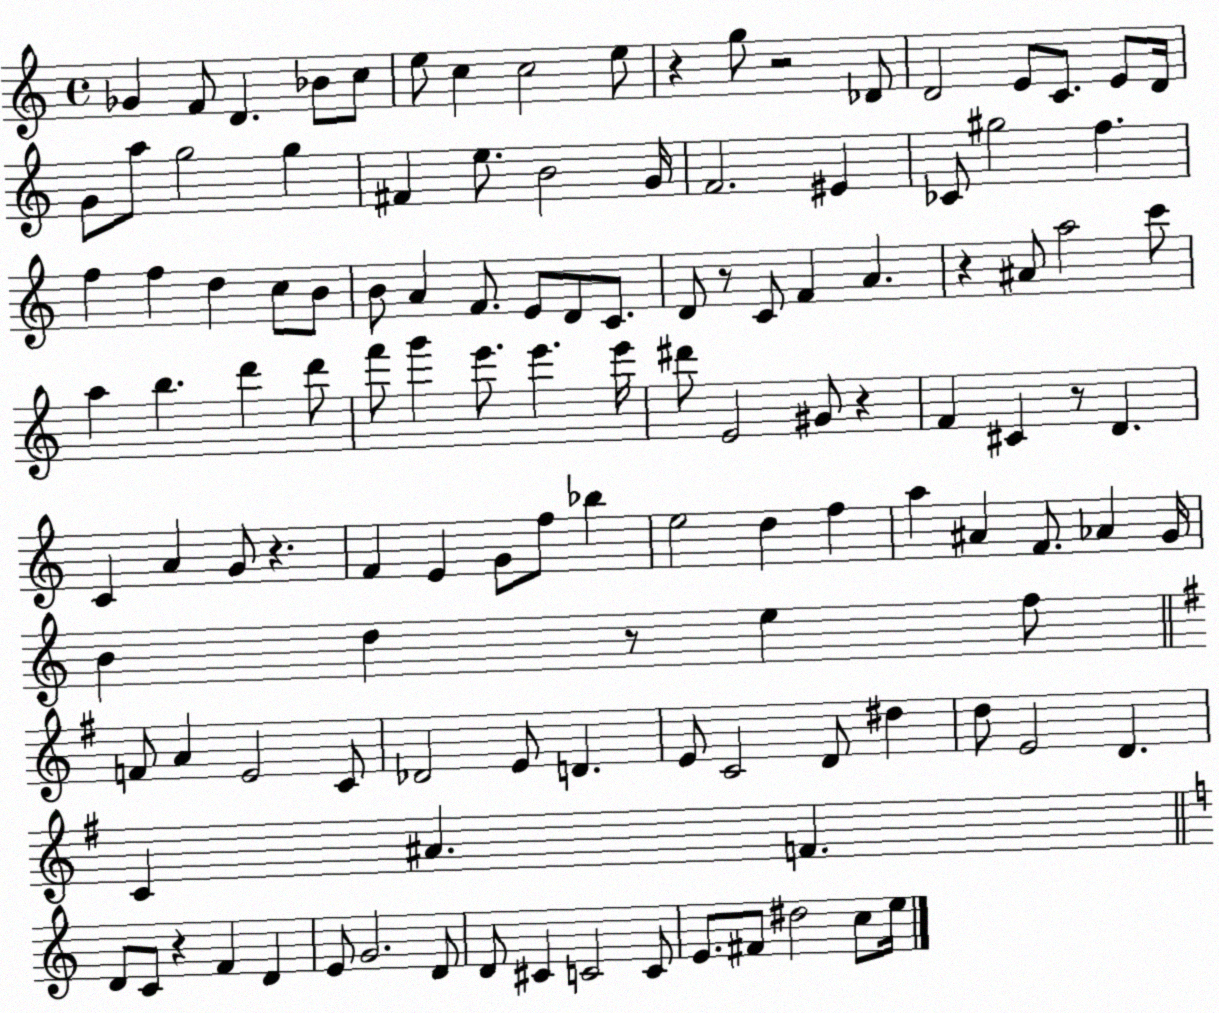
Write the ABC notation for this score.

X:1
T:
M:C
L:1/8
K:C
_G2 F D3 _B c | e c2 c4 e | z2 g z4 _D | D4 E C3/2 E D/2 |
G a g4 g2 | ^F2 e3/2 B4 G/2 | F6 ^E2 | _C ^g4 f3 |
f2 f2 d2 c B | B A2 F3/2 E D C3/2 | D z C F2 A3 | z2 ^A =a4 c' |
a2 b3 d'2 d' | f' g'2 e'3/2 e'3 e'/2 | ^d' E4 ^G z2 | F2 ^C2 z D3 |
C2 A2 G z3 | F2 E2 G f _b2 | e4 d2 f2 | a2 ^A2 F3/2 _A2 G/2 |
B2 d2 z e2 f ||
K:G
=F A2 E4 C | _D4 E =D3 | E C4 D ^d2 | d E4 D3 |
C2 ^A3 =F3 ||
K:C
D C z2 F2 D2 | E G6 D | D ^C2 =C4 =C | E3/2 ^F ^d4 c e/2 |]